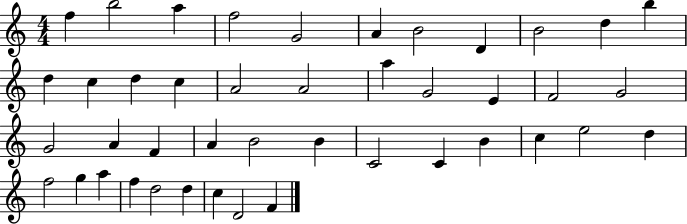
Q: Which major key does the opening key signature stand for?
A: C major